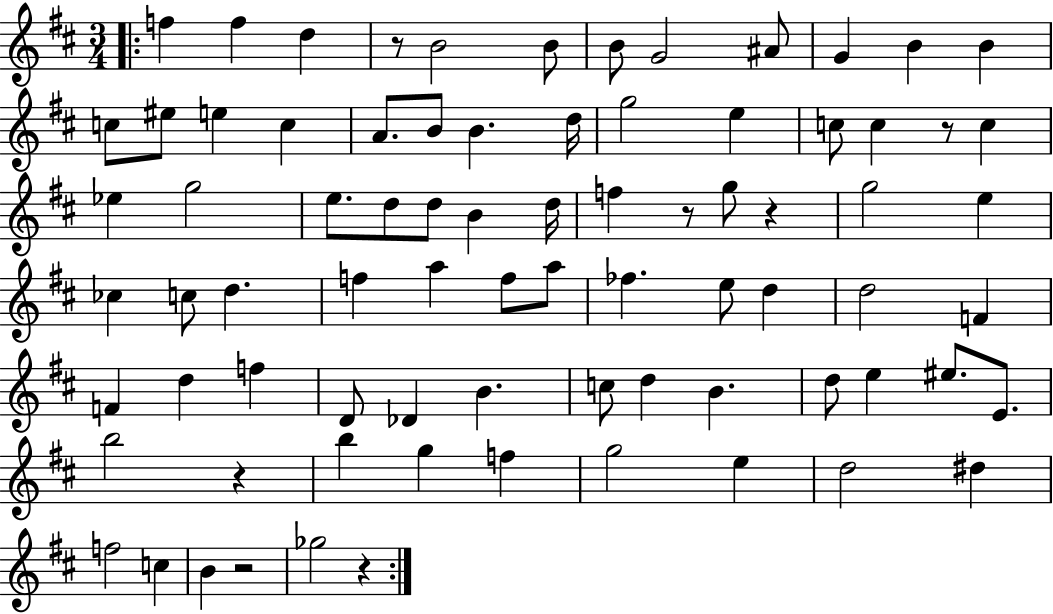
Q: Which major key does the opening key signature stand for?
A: D major